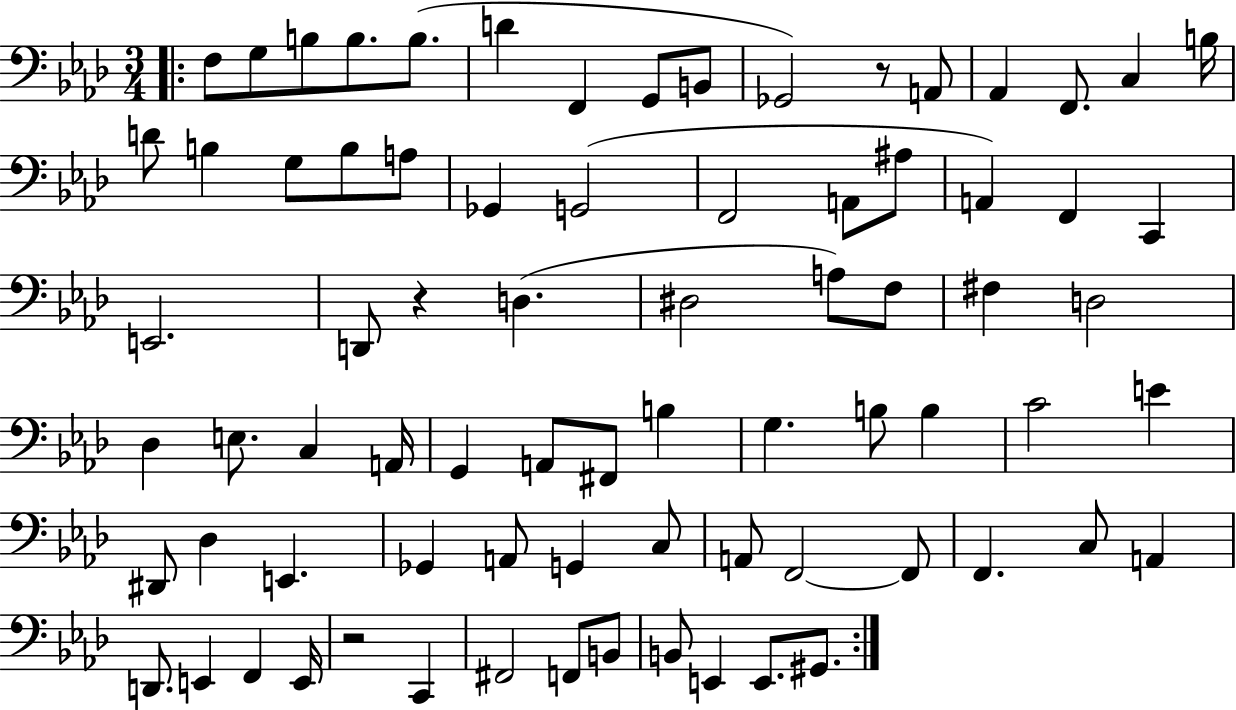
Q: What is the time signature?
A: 3/4